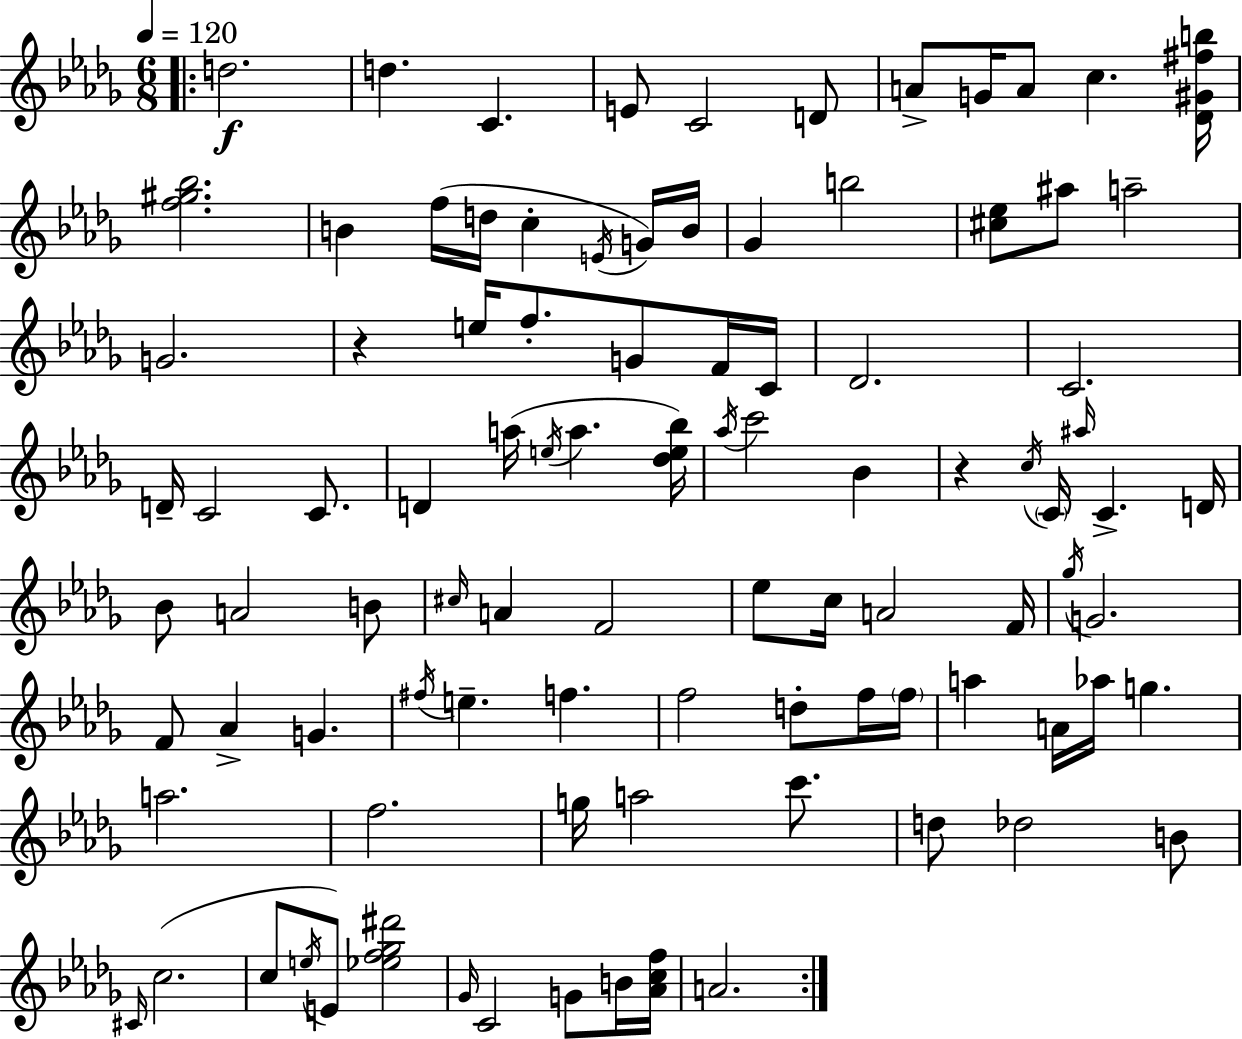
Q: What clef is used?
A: treble